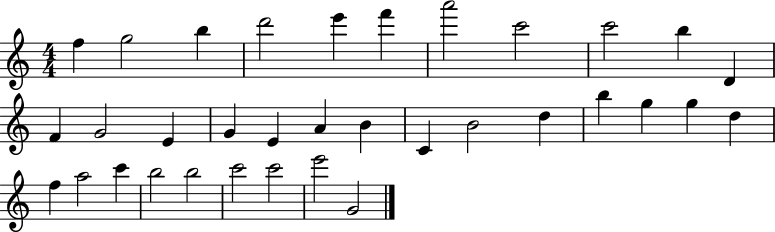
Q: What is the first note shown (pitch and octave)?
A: F5